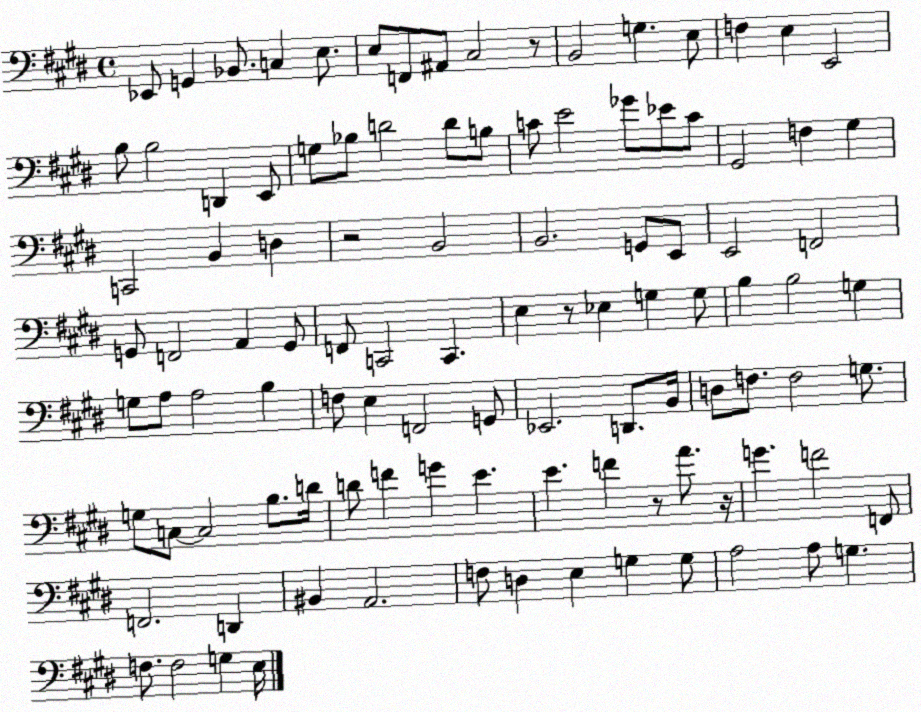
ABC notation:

X:1
T:
M:C
L:1/8
K:E clef=bass
_E,, =G,,2 _B,,3/2 =C,2 =E,3/2 | E, =F,, ^A,, C,4 z | B,,4 =G,3 E, | =F,2 E,2 E,,4 |
B, B,4 =D,,2 E,, | =G, _B, =D4 =D =B, | =C E4 _G _E =C | G,,4 =F,2 G,2 |
=C,,4 B,,2 =D,2 | z4 B,,4 | B,,6 =G,, E,, | E,,4 =F,,4 |
=G,, =F,,4 A,,2 =G,, | =F,, =C,,4 =C,,3 | E,2 z _E,2 =G,2 =G, | B,2 B,4 =G,2 |
=G, A, A,4 B,2 | =F, E,2 =F,,4 =G,, | _E,,6 =D,,3/2 B,,/2 | =D, =F,3/2 =F,4 =G,3/2 |
=G, =C,- =C,4 B,3/2 =D/2 | =D =F2 =G2 E3 | E3 =F2 z A3/2 z/2 | =G3 =F4 =F,, |
=F,,6 =D,,2 | ^B,,2 A,,6 | =F, =D,2 E,2 =G,2 =G, | A,4 A, =G,3 |
=F,3/2 =F,4 =G,2 E,/2 |]